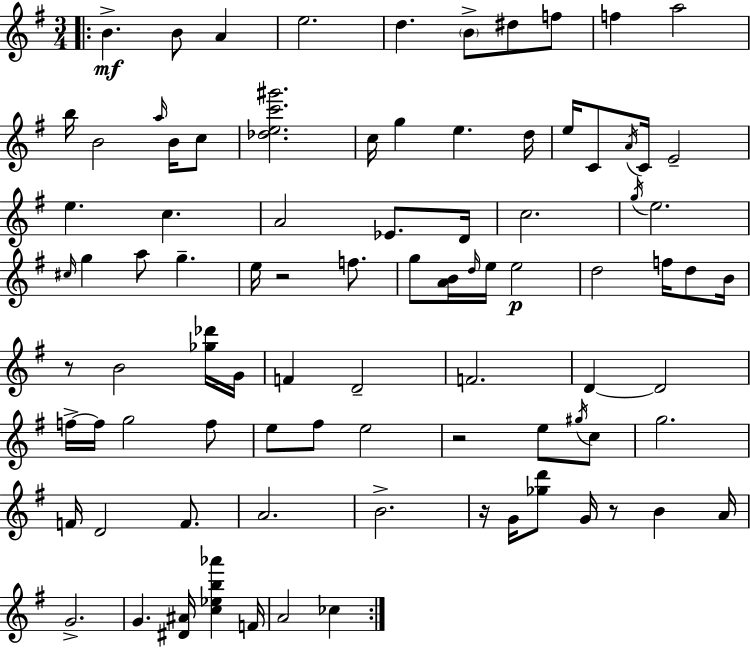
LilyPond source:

{
  \clef treble
  \numericTimeSignature
  \time 3/4
  \key g \major
  \repeat volta 2 { \bar ".|:" b'4.->\mf b'8 a'4 | e''2. | d''4. \parenthesize b'8-> dis''8 f''8 | f''4 a''2 | \break b''16 b'2 \grace { a''16 } b'16 c''8 | <des'' e'' c''' gis'''>2. | c''16 g''4 e''4. d''16 | e''16 c'8 \acciaccatura { a'16 } c'16 e'2-- | \break e''4. c''4. | a'2 ees'8. d'16 | c''2. | \acciaccatura { g''16 } e''2. | \break \grace { cis''16 } g''4 a''8 g''4.-- | e''16 r2 f''8. | g''8 <a' b'>16 \grace { d''16 } e''16 e''2\p | d''2 f''16 d''8 b'16 | \break r8 b'2 <ges'' des'''>16 g'16 | f'4 d'2-- | f'2. | d'4~ d'2 | \break f''16->~ f''16 g''2 f''8 | e''8 fis''8 e''2 | r2 e''8 \acciaccatura { gis''16 } c''8 | g''2. | \break f'16 d'2 f'8. | a'2. | b'2.-> | r16 g'16 <ges'' d'''>8 g'16 r8 b'4 a'16 | \break g'2.-> | g'4. <dis' ais'>16 <c'' ees'' b'' aes'''>4 f'16 | a'2 ces''4 | }
}